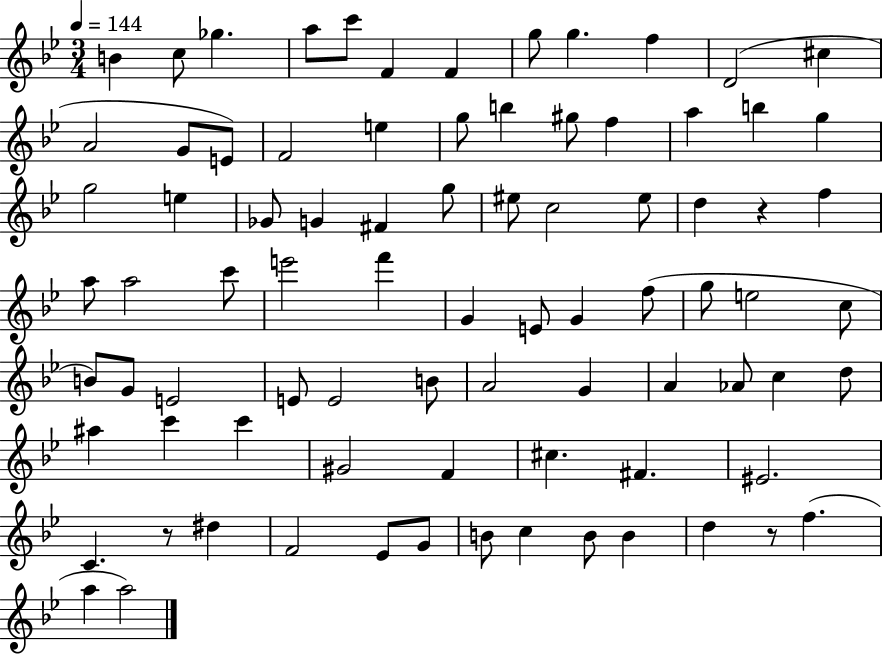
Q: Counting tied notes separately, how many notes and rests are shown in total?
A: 83